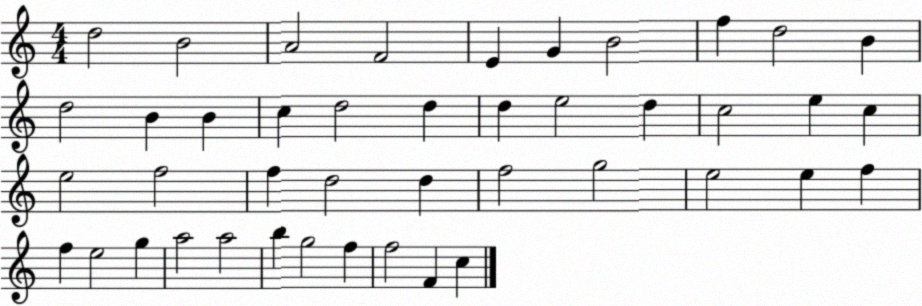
X:1
T:
M:4/4
L:1/8
K:C
d4 B4 | A4 F4 | E2 G2 B4 | f2 d4 B2 |
d4 B2 B2 | c2 d4 d2 | d2 e4 d2 | c4 e2 c2 |
e4 f4 | f2 d4 d2 | f4 g4 | e4 e2 f2 |
f2 e4 g2 | a4 a4 | b2 g4 f2 | f4 F2 c2 |]